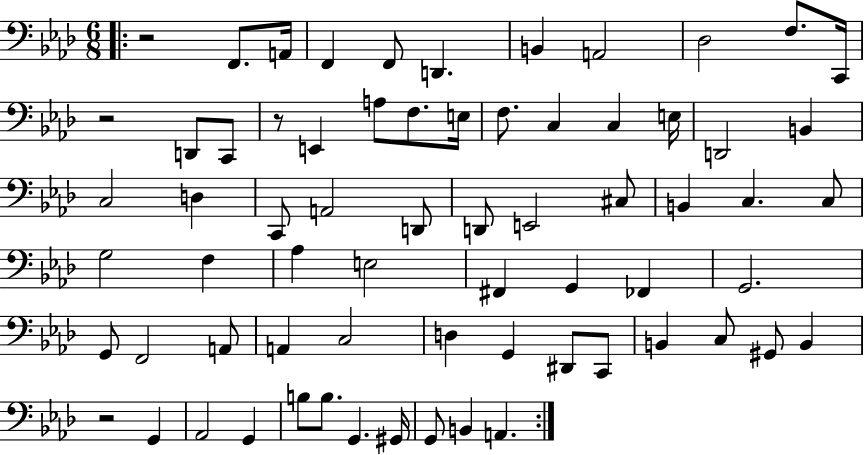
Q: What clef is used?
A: bass